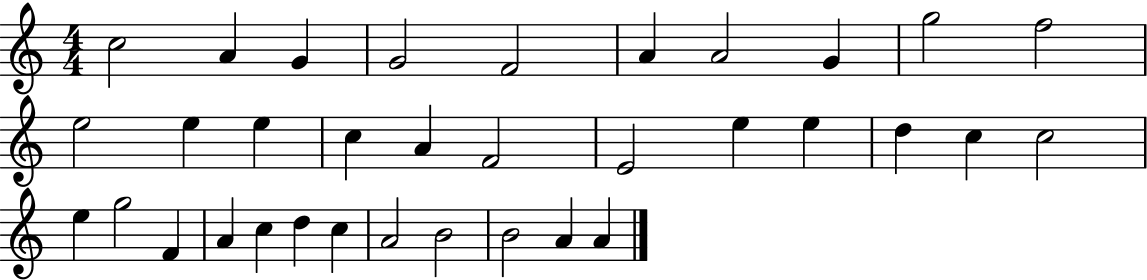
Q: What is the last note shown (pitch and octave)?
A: A4